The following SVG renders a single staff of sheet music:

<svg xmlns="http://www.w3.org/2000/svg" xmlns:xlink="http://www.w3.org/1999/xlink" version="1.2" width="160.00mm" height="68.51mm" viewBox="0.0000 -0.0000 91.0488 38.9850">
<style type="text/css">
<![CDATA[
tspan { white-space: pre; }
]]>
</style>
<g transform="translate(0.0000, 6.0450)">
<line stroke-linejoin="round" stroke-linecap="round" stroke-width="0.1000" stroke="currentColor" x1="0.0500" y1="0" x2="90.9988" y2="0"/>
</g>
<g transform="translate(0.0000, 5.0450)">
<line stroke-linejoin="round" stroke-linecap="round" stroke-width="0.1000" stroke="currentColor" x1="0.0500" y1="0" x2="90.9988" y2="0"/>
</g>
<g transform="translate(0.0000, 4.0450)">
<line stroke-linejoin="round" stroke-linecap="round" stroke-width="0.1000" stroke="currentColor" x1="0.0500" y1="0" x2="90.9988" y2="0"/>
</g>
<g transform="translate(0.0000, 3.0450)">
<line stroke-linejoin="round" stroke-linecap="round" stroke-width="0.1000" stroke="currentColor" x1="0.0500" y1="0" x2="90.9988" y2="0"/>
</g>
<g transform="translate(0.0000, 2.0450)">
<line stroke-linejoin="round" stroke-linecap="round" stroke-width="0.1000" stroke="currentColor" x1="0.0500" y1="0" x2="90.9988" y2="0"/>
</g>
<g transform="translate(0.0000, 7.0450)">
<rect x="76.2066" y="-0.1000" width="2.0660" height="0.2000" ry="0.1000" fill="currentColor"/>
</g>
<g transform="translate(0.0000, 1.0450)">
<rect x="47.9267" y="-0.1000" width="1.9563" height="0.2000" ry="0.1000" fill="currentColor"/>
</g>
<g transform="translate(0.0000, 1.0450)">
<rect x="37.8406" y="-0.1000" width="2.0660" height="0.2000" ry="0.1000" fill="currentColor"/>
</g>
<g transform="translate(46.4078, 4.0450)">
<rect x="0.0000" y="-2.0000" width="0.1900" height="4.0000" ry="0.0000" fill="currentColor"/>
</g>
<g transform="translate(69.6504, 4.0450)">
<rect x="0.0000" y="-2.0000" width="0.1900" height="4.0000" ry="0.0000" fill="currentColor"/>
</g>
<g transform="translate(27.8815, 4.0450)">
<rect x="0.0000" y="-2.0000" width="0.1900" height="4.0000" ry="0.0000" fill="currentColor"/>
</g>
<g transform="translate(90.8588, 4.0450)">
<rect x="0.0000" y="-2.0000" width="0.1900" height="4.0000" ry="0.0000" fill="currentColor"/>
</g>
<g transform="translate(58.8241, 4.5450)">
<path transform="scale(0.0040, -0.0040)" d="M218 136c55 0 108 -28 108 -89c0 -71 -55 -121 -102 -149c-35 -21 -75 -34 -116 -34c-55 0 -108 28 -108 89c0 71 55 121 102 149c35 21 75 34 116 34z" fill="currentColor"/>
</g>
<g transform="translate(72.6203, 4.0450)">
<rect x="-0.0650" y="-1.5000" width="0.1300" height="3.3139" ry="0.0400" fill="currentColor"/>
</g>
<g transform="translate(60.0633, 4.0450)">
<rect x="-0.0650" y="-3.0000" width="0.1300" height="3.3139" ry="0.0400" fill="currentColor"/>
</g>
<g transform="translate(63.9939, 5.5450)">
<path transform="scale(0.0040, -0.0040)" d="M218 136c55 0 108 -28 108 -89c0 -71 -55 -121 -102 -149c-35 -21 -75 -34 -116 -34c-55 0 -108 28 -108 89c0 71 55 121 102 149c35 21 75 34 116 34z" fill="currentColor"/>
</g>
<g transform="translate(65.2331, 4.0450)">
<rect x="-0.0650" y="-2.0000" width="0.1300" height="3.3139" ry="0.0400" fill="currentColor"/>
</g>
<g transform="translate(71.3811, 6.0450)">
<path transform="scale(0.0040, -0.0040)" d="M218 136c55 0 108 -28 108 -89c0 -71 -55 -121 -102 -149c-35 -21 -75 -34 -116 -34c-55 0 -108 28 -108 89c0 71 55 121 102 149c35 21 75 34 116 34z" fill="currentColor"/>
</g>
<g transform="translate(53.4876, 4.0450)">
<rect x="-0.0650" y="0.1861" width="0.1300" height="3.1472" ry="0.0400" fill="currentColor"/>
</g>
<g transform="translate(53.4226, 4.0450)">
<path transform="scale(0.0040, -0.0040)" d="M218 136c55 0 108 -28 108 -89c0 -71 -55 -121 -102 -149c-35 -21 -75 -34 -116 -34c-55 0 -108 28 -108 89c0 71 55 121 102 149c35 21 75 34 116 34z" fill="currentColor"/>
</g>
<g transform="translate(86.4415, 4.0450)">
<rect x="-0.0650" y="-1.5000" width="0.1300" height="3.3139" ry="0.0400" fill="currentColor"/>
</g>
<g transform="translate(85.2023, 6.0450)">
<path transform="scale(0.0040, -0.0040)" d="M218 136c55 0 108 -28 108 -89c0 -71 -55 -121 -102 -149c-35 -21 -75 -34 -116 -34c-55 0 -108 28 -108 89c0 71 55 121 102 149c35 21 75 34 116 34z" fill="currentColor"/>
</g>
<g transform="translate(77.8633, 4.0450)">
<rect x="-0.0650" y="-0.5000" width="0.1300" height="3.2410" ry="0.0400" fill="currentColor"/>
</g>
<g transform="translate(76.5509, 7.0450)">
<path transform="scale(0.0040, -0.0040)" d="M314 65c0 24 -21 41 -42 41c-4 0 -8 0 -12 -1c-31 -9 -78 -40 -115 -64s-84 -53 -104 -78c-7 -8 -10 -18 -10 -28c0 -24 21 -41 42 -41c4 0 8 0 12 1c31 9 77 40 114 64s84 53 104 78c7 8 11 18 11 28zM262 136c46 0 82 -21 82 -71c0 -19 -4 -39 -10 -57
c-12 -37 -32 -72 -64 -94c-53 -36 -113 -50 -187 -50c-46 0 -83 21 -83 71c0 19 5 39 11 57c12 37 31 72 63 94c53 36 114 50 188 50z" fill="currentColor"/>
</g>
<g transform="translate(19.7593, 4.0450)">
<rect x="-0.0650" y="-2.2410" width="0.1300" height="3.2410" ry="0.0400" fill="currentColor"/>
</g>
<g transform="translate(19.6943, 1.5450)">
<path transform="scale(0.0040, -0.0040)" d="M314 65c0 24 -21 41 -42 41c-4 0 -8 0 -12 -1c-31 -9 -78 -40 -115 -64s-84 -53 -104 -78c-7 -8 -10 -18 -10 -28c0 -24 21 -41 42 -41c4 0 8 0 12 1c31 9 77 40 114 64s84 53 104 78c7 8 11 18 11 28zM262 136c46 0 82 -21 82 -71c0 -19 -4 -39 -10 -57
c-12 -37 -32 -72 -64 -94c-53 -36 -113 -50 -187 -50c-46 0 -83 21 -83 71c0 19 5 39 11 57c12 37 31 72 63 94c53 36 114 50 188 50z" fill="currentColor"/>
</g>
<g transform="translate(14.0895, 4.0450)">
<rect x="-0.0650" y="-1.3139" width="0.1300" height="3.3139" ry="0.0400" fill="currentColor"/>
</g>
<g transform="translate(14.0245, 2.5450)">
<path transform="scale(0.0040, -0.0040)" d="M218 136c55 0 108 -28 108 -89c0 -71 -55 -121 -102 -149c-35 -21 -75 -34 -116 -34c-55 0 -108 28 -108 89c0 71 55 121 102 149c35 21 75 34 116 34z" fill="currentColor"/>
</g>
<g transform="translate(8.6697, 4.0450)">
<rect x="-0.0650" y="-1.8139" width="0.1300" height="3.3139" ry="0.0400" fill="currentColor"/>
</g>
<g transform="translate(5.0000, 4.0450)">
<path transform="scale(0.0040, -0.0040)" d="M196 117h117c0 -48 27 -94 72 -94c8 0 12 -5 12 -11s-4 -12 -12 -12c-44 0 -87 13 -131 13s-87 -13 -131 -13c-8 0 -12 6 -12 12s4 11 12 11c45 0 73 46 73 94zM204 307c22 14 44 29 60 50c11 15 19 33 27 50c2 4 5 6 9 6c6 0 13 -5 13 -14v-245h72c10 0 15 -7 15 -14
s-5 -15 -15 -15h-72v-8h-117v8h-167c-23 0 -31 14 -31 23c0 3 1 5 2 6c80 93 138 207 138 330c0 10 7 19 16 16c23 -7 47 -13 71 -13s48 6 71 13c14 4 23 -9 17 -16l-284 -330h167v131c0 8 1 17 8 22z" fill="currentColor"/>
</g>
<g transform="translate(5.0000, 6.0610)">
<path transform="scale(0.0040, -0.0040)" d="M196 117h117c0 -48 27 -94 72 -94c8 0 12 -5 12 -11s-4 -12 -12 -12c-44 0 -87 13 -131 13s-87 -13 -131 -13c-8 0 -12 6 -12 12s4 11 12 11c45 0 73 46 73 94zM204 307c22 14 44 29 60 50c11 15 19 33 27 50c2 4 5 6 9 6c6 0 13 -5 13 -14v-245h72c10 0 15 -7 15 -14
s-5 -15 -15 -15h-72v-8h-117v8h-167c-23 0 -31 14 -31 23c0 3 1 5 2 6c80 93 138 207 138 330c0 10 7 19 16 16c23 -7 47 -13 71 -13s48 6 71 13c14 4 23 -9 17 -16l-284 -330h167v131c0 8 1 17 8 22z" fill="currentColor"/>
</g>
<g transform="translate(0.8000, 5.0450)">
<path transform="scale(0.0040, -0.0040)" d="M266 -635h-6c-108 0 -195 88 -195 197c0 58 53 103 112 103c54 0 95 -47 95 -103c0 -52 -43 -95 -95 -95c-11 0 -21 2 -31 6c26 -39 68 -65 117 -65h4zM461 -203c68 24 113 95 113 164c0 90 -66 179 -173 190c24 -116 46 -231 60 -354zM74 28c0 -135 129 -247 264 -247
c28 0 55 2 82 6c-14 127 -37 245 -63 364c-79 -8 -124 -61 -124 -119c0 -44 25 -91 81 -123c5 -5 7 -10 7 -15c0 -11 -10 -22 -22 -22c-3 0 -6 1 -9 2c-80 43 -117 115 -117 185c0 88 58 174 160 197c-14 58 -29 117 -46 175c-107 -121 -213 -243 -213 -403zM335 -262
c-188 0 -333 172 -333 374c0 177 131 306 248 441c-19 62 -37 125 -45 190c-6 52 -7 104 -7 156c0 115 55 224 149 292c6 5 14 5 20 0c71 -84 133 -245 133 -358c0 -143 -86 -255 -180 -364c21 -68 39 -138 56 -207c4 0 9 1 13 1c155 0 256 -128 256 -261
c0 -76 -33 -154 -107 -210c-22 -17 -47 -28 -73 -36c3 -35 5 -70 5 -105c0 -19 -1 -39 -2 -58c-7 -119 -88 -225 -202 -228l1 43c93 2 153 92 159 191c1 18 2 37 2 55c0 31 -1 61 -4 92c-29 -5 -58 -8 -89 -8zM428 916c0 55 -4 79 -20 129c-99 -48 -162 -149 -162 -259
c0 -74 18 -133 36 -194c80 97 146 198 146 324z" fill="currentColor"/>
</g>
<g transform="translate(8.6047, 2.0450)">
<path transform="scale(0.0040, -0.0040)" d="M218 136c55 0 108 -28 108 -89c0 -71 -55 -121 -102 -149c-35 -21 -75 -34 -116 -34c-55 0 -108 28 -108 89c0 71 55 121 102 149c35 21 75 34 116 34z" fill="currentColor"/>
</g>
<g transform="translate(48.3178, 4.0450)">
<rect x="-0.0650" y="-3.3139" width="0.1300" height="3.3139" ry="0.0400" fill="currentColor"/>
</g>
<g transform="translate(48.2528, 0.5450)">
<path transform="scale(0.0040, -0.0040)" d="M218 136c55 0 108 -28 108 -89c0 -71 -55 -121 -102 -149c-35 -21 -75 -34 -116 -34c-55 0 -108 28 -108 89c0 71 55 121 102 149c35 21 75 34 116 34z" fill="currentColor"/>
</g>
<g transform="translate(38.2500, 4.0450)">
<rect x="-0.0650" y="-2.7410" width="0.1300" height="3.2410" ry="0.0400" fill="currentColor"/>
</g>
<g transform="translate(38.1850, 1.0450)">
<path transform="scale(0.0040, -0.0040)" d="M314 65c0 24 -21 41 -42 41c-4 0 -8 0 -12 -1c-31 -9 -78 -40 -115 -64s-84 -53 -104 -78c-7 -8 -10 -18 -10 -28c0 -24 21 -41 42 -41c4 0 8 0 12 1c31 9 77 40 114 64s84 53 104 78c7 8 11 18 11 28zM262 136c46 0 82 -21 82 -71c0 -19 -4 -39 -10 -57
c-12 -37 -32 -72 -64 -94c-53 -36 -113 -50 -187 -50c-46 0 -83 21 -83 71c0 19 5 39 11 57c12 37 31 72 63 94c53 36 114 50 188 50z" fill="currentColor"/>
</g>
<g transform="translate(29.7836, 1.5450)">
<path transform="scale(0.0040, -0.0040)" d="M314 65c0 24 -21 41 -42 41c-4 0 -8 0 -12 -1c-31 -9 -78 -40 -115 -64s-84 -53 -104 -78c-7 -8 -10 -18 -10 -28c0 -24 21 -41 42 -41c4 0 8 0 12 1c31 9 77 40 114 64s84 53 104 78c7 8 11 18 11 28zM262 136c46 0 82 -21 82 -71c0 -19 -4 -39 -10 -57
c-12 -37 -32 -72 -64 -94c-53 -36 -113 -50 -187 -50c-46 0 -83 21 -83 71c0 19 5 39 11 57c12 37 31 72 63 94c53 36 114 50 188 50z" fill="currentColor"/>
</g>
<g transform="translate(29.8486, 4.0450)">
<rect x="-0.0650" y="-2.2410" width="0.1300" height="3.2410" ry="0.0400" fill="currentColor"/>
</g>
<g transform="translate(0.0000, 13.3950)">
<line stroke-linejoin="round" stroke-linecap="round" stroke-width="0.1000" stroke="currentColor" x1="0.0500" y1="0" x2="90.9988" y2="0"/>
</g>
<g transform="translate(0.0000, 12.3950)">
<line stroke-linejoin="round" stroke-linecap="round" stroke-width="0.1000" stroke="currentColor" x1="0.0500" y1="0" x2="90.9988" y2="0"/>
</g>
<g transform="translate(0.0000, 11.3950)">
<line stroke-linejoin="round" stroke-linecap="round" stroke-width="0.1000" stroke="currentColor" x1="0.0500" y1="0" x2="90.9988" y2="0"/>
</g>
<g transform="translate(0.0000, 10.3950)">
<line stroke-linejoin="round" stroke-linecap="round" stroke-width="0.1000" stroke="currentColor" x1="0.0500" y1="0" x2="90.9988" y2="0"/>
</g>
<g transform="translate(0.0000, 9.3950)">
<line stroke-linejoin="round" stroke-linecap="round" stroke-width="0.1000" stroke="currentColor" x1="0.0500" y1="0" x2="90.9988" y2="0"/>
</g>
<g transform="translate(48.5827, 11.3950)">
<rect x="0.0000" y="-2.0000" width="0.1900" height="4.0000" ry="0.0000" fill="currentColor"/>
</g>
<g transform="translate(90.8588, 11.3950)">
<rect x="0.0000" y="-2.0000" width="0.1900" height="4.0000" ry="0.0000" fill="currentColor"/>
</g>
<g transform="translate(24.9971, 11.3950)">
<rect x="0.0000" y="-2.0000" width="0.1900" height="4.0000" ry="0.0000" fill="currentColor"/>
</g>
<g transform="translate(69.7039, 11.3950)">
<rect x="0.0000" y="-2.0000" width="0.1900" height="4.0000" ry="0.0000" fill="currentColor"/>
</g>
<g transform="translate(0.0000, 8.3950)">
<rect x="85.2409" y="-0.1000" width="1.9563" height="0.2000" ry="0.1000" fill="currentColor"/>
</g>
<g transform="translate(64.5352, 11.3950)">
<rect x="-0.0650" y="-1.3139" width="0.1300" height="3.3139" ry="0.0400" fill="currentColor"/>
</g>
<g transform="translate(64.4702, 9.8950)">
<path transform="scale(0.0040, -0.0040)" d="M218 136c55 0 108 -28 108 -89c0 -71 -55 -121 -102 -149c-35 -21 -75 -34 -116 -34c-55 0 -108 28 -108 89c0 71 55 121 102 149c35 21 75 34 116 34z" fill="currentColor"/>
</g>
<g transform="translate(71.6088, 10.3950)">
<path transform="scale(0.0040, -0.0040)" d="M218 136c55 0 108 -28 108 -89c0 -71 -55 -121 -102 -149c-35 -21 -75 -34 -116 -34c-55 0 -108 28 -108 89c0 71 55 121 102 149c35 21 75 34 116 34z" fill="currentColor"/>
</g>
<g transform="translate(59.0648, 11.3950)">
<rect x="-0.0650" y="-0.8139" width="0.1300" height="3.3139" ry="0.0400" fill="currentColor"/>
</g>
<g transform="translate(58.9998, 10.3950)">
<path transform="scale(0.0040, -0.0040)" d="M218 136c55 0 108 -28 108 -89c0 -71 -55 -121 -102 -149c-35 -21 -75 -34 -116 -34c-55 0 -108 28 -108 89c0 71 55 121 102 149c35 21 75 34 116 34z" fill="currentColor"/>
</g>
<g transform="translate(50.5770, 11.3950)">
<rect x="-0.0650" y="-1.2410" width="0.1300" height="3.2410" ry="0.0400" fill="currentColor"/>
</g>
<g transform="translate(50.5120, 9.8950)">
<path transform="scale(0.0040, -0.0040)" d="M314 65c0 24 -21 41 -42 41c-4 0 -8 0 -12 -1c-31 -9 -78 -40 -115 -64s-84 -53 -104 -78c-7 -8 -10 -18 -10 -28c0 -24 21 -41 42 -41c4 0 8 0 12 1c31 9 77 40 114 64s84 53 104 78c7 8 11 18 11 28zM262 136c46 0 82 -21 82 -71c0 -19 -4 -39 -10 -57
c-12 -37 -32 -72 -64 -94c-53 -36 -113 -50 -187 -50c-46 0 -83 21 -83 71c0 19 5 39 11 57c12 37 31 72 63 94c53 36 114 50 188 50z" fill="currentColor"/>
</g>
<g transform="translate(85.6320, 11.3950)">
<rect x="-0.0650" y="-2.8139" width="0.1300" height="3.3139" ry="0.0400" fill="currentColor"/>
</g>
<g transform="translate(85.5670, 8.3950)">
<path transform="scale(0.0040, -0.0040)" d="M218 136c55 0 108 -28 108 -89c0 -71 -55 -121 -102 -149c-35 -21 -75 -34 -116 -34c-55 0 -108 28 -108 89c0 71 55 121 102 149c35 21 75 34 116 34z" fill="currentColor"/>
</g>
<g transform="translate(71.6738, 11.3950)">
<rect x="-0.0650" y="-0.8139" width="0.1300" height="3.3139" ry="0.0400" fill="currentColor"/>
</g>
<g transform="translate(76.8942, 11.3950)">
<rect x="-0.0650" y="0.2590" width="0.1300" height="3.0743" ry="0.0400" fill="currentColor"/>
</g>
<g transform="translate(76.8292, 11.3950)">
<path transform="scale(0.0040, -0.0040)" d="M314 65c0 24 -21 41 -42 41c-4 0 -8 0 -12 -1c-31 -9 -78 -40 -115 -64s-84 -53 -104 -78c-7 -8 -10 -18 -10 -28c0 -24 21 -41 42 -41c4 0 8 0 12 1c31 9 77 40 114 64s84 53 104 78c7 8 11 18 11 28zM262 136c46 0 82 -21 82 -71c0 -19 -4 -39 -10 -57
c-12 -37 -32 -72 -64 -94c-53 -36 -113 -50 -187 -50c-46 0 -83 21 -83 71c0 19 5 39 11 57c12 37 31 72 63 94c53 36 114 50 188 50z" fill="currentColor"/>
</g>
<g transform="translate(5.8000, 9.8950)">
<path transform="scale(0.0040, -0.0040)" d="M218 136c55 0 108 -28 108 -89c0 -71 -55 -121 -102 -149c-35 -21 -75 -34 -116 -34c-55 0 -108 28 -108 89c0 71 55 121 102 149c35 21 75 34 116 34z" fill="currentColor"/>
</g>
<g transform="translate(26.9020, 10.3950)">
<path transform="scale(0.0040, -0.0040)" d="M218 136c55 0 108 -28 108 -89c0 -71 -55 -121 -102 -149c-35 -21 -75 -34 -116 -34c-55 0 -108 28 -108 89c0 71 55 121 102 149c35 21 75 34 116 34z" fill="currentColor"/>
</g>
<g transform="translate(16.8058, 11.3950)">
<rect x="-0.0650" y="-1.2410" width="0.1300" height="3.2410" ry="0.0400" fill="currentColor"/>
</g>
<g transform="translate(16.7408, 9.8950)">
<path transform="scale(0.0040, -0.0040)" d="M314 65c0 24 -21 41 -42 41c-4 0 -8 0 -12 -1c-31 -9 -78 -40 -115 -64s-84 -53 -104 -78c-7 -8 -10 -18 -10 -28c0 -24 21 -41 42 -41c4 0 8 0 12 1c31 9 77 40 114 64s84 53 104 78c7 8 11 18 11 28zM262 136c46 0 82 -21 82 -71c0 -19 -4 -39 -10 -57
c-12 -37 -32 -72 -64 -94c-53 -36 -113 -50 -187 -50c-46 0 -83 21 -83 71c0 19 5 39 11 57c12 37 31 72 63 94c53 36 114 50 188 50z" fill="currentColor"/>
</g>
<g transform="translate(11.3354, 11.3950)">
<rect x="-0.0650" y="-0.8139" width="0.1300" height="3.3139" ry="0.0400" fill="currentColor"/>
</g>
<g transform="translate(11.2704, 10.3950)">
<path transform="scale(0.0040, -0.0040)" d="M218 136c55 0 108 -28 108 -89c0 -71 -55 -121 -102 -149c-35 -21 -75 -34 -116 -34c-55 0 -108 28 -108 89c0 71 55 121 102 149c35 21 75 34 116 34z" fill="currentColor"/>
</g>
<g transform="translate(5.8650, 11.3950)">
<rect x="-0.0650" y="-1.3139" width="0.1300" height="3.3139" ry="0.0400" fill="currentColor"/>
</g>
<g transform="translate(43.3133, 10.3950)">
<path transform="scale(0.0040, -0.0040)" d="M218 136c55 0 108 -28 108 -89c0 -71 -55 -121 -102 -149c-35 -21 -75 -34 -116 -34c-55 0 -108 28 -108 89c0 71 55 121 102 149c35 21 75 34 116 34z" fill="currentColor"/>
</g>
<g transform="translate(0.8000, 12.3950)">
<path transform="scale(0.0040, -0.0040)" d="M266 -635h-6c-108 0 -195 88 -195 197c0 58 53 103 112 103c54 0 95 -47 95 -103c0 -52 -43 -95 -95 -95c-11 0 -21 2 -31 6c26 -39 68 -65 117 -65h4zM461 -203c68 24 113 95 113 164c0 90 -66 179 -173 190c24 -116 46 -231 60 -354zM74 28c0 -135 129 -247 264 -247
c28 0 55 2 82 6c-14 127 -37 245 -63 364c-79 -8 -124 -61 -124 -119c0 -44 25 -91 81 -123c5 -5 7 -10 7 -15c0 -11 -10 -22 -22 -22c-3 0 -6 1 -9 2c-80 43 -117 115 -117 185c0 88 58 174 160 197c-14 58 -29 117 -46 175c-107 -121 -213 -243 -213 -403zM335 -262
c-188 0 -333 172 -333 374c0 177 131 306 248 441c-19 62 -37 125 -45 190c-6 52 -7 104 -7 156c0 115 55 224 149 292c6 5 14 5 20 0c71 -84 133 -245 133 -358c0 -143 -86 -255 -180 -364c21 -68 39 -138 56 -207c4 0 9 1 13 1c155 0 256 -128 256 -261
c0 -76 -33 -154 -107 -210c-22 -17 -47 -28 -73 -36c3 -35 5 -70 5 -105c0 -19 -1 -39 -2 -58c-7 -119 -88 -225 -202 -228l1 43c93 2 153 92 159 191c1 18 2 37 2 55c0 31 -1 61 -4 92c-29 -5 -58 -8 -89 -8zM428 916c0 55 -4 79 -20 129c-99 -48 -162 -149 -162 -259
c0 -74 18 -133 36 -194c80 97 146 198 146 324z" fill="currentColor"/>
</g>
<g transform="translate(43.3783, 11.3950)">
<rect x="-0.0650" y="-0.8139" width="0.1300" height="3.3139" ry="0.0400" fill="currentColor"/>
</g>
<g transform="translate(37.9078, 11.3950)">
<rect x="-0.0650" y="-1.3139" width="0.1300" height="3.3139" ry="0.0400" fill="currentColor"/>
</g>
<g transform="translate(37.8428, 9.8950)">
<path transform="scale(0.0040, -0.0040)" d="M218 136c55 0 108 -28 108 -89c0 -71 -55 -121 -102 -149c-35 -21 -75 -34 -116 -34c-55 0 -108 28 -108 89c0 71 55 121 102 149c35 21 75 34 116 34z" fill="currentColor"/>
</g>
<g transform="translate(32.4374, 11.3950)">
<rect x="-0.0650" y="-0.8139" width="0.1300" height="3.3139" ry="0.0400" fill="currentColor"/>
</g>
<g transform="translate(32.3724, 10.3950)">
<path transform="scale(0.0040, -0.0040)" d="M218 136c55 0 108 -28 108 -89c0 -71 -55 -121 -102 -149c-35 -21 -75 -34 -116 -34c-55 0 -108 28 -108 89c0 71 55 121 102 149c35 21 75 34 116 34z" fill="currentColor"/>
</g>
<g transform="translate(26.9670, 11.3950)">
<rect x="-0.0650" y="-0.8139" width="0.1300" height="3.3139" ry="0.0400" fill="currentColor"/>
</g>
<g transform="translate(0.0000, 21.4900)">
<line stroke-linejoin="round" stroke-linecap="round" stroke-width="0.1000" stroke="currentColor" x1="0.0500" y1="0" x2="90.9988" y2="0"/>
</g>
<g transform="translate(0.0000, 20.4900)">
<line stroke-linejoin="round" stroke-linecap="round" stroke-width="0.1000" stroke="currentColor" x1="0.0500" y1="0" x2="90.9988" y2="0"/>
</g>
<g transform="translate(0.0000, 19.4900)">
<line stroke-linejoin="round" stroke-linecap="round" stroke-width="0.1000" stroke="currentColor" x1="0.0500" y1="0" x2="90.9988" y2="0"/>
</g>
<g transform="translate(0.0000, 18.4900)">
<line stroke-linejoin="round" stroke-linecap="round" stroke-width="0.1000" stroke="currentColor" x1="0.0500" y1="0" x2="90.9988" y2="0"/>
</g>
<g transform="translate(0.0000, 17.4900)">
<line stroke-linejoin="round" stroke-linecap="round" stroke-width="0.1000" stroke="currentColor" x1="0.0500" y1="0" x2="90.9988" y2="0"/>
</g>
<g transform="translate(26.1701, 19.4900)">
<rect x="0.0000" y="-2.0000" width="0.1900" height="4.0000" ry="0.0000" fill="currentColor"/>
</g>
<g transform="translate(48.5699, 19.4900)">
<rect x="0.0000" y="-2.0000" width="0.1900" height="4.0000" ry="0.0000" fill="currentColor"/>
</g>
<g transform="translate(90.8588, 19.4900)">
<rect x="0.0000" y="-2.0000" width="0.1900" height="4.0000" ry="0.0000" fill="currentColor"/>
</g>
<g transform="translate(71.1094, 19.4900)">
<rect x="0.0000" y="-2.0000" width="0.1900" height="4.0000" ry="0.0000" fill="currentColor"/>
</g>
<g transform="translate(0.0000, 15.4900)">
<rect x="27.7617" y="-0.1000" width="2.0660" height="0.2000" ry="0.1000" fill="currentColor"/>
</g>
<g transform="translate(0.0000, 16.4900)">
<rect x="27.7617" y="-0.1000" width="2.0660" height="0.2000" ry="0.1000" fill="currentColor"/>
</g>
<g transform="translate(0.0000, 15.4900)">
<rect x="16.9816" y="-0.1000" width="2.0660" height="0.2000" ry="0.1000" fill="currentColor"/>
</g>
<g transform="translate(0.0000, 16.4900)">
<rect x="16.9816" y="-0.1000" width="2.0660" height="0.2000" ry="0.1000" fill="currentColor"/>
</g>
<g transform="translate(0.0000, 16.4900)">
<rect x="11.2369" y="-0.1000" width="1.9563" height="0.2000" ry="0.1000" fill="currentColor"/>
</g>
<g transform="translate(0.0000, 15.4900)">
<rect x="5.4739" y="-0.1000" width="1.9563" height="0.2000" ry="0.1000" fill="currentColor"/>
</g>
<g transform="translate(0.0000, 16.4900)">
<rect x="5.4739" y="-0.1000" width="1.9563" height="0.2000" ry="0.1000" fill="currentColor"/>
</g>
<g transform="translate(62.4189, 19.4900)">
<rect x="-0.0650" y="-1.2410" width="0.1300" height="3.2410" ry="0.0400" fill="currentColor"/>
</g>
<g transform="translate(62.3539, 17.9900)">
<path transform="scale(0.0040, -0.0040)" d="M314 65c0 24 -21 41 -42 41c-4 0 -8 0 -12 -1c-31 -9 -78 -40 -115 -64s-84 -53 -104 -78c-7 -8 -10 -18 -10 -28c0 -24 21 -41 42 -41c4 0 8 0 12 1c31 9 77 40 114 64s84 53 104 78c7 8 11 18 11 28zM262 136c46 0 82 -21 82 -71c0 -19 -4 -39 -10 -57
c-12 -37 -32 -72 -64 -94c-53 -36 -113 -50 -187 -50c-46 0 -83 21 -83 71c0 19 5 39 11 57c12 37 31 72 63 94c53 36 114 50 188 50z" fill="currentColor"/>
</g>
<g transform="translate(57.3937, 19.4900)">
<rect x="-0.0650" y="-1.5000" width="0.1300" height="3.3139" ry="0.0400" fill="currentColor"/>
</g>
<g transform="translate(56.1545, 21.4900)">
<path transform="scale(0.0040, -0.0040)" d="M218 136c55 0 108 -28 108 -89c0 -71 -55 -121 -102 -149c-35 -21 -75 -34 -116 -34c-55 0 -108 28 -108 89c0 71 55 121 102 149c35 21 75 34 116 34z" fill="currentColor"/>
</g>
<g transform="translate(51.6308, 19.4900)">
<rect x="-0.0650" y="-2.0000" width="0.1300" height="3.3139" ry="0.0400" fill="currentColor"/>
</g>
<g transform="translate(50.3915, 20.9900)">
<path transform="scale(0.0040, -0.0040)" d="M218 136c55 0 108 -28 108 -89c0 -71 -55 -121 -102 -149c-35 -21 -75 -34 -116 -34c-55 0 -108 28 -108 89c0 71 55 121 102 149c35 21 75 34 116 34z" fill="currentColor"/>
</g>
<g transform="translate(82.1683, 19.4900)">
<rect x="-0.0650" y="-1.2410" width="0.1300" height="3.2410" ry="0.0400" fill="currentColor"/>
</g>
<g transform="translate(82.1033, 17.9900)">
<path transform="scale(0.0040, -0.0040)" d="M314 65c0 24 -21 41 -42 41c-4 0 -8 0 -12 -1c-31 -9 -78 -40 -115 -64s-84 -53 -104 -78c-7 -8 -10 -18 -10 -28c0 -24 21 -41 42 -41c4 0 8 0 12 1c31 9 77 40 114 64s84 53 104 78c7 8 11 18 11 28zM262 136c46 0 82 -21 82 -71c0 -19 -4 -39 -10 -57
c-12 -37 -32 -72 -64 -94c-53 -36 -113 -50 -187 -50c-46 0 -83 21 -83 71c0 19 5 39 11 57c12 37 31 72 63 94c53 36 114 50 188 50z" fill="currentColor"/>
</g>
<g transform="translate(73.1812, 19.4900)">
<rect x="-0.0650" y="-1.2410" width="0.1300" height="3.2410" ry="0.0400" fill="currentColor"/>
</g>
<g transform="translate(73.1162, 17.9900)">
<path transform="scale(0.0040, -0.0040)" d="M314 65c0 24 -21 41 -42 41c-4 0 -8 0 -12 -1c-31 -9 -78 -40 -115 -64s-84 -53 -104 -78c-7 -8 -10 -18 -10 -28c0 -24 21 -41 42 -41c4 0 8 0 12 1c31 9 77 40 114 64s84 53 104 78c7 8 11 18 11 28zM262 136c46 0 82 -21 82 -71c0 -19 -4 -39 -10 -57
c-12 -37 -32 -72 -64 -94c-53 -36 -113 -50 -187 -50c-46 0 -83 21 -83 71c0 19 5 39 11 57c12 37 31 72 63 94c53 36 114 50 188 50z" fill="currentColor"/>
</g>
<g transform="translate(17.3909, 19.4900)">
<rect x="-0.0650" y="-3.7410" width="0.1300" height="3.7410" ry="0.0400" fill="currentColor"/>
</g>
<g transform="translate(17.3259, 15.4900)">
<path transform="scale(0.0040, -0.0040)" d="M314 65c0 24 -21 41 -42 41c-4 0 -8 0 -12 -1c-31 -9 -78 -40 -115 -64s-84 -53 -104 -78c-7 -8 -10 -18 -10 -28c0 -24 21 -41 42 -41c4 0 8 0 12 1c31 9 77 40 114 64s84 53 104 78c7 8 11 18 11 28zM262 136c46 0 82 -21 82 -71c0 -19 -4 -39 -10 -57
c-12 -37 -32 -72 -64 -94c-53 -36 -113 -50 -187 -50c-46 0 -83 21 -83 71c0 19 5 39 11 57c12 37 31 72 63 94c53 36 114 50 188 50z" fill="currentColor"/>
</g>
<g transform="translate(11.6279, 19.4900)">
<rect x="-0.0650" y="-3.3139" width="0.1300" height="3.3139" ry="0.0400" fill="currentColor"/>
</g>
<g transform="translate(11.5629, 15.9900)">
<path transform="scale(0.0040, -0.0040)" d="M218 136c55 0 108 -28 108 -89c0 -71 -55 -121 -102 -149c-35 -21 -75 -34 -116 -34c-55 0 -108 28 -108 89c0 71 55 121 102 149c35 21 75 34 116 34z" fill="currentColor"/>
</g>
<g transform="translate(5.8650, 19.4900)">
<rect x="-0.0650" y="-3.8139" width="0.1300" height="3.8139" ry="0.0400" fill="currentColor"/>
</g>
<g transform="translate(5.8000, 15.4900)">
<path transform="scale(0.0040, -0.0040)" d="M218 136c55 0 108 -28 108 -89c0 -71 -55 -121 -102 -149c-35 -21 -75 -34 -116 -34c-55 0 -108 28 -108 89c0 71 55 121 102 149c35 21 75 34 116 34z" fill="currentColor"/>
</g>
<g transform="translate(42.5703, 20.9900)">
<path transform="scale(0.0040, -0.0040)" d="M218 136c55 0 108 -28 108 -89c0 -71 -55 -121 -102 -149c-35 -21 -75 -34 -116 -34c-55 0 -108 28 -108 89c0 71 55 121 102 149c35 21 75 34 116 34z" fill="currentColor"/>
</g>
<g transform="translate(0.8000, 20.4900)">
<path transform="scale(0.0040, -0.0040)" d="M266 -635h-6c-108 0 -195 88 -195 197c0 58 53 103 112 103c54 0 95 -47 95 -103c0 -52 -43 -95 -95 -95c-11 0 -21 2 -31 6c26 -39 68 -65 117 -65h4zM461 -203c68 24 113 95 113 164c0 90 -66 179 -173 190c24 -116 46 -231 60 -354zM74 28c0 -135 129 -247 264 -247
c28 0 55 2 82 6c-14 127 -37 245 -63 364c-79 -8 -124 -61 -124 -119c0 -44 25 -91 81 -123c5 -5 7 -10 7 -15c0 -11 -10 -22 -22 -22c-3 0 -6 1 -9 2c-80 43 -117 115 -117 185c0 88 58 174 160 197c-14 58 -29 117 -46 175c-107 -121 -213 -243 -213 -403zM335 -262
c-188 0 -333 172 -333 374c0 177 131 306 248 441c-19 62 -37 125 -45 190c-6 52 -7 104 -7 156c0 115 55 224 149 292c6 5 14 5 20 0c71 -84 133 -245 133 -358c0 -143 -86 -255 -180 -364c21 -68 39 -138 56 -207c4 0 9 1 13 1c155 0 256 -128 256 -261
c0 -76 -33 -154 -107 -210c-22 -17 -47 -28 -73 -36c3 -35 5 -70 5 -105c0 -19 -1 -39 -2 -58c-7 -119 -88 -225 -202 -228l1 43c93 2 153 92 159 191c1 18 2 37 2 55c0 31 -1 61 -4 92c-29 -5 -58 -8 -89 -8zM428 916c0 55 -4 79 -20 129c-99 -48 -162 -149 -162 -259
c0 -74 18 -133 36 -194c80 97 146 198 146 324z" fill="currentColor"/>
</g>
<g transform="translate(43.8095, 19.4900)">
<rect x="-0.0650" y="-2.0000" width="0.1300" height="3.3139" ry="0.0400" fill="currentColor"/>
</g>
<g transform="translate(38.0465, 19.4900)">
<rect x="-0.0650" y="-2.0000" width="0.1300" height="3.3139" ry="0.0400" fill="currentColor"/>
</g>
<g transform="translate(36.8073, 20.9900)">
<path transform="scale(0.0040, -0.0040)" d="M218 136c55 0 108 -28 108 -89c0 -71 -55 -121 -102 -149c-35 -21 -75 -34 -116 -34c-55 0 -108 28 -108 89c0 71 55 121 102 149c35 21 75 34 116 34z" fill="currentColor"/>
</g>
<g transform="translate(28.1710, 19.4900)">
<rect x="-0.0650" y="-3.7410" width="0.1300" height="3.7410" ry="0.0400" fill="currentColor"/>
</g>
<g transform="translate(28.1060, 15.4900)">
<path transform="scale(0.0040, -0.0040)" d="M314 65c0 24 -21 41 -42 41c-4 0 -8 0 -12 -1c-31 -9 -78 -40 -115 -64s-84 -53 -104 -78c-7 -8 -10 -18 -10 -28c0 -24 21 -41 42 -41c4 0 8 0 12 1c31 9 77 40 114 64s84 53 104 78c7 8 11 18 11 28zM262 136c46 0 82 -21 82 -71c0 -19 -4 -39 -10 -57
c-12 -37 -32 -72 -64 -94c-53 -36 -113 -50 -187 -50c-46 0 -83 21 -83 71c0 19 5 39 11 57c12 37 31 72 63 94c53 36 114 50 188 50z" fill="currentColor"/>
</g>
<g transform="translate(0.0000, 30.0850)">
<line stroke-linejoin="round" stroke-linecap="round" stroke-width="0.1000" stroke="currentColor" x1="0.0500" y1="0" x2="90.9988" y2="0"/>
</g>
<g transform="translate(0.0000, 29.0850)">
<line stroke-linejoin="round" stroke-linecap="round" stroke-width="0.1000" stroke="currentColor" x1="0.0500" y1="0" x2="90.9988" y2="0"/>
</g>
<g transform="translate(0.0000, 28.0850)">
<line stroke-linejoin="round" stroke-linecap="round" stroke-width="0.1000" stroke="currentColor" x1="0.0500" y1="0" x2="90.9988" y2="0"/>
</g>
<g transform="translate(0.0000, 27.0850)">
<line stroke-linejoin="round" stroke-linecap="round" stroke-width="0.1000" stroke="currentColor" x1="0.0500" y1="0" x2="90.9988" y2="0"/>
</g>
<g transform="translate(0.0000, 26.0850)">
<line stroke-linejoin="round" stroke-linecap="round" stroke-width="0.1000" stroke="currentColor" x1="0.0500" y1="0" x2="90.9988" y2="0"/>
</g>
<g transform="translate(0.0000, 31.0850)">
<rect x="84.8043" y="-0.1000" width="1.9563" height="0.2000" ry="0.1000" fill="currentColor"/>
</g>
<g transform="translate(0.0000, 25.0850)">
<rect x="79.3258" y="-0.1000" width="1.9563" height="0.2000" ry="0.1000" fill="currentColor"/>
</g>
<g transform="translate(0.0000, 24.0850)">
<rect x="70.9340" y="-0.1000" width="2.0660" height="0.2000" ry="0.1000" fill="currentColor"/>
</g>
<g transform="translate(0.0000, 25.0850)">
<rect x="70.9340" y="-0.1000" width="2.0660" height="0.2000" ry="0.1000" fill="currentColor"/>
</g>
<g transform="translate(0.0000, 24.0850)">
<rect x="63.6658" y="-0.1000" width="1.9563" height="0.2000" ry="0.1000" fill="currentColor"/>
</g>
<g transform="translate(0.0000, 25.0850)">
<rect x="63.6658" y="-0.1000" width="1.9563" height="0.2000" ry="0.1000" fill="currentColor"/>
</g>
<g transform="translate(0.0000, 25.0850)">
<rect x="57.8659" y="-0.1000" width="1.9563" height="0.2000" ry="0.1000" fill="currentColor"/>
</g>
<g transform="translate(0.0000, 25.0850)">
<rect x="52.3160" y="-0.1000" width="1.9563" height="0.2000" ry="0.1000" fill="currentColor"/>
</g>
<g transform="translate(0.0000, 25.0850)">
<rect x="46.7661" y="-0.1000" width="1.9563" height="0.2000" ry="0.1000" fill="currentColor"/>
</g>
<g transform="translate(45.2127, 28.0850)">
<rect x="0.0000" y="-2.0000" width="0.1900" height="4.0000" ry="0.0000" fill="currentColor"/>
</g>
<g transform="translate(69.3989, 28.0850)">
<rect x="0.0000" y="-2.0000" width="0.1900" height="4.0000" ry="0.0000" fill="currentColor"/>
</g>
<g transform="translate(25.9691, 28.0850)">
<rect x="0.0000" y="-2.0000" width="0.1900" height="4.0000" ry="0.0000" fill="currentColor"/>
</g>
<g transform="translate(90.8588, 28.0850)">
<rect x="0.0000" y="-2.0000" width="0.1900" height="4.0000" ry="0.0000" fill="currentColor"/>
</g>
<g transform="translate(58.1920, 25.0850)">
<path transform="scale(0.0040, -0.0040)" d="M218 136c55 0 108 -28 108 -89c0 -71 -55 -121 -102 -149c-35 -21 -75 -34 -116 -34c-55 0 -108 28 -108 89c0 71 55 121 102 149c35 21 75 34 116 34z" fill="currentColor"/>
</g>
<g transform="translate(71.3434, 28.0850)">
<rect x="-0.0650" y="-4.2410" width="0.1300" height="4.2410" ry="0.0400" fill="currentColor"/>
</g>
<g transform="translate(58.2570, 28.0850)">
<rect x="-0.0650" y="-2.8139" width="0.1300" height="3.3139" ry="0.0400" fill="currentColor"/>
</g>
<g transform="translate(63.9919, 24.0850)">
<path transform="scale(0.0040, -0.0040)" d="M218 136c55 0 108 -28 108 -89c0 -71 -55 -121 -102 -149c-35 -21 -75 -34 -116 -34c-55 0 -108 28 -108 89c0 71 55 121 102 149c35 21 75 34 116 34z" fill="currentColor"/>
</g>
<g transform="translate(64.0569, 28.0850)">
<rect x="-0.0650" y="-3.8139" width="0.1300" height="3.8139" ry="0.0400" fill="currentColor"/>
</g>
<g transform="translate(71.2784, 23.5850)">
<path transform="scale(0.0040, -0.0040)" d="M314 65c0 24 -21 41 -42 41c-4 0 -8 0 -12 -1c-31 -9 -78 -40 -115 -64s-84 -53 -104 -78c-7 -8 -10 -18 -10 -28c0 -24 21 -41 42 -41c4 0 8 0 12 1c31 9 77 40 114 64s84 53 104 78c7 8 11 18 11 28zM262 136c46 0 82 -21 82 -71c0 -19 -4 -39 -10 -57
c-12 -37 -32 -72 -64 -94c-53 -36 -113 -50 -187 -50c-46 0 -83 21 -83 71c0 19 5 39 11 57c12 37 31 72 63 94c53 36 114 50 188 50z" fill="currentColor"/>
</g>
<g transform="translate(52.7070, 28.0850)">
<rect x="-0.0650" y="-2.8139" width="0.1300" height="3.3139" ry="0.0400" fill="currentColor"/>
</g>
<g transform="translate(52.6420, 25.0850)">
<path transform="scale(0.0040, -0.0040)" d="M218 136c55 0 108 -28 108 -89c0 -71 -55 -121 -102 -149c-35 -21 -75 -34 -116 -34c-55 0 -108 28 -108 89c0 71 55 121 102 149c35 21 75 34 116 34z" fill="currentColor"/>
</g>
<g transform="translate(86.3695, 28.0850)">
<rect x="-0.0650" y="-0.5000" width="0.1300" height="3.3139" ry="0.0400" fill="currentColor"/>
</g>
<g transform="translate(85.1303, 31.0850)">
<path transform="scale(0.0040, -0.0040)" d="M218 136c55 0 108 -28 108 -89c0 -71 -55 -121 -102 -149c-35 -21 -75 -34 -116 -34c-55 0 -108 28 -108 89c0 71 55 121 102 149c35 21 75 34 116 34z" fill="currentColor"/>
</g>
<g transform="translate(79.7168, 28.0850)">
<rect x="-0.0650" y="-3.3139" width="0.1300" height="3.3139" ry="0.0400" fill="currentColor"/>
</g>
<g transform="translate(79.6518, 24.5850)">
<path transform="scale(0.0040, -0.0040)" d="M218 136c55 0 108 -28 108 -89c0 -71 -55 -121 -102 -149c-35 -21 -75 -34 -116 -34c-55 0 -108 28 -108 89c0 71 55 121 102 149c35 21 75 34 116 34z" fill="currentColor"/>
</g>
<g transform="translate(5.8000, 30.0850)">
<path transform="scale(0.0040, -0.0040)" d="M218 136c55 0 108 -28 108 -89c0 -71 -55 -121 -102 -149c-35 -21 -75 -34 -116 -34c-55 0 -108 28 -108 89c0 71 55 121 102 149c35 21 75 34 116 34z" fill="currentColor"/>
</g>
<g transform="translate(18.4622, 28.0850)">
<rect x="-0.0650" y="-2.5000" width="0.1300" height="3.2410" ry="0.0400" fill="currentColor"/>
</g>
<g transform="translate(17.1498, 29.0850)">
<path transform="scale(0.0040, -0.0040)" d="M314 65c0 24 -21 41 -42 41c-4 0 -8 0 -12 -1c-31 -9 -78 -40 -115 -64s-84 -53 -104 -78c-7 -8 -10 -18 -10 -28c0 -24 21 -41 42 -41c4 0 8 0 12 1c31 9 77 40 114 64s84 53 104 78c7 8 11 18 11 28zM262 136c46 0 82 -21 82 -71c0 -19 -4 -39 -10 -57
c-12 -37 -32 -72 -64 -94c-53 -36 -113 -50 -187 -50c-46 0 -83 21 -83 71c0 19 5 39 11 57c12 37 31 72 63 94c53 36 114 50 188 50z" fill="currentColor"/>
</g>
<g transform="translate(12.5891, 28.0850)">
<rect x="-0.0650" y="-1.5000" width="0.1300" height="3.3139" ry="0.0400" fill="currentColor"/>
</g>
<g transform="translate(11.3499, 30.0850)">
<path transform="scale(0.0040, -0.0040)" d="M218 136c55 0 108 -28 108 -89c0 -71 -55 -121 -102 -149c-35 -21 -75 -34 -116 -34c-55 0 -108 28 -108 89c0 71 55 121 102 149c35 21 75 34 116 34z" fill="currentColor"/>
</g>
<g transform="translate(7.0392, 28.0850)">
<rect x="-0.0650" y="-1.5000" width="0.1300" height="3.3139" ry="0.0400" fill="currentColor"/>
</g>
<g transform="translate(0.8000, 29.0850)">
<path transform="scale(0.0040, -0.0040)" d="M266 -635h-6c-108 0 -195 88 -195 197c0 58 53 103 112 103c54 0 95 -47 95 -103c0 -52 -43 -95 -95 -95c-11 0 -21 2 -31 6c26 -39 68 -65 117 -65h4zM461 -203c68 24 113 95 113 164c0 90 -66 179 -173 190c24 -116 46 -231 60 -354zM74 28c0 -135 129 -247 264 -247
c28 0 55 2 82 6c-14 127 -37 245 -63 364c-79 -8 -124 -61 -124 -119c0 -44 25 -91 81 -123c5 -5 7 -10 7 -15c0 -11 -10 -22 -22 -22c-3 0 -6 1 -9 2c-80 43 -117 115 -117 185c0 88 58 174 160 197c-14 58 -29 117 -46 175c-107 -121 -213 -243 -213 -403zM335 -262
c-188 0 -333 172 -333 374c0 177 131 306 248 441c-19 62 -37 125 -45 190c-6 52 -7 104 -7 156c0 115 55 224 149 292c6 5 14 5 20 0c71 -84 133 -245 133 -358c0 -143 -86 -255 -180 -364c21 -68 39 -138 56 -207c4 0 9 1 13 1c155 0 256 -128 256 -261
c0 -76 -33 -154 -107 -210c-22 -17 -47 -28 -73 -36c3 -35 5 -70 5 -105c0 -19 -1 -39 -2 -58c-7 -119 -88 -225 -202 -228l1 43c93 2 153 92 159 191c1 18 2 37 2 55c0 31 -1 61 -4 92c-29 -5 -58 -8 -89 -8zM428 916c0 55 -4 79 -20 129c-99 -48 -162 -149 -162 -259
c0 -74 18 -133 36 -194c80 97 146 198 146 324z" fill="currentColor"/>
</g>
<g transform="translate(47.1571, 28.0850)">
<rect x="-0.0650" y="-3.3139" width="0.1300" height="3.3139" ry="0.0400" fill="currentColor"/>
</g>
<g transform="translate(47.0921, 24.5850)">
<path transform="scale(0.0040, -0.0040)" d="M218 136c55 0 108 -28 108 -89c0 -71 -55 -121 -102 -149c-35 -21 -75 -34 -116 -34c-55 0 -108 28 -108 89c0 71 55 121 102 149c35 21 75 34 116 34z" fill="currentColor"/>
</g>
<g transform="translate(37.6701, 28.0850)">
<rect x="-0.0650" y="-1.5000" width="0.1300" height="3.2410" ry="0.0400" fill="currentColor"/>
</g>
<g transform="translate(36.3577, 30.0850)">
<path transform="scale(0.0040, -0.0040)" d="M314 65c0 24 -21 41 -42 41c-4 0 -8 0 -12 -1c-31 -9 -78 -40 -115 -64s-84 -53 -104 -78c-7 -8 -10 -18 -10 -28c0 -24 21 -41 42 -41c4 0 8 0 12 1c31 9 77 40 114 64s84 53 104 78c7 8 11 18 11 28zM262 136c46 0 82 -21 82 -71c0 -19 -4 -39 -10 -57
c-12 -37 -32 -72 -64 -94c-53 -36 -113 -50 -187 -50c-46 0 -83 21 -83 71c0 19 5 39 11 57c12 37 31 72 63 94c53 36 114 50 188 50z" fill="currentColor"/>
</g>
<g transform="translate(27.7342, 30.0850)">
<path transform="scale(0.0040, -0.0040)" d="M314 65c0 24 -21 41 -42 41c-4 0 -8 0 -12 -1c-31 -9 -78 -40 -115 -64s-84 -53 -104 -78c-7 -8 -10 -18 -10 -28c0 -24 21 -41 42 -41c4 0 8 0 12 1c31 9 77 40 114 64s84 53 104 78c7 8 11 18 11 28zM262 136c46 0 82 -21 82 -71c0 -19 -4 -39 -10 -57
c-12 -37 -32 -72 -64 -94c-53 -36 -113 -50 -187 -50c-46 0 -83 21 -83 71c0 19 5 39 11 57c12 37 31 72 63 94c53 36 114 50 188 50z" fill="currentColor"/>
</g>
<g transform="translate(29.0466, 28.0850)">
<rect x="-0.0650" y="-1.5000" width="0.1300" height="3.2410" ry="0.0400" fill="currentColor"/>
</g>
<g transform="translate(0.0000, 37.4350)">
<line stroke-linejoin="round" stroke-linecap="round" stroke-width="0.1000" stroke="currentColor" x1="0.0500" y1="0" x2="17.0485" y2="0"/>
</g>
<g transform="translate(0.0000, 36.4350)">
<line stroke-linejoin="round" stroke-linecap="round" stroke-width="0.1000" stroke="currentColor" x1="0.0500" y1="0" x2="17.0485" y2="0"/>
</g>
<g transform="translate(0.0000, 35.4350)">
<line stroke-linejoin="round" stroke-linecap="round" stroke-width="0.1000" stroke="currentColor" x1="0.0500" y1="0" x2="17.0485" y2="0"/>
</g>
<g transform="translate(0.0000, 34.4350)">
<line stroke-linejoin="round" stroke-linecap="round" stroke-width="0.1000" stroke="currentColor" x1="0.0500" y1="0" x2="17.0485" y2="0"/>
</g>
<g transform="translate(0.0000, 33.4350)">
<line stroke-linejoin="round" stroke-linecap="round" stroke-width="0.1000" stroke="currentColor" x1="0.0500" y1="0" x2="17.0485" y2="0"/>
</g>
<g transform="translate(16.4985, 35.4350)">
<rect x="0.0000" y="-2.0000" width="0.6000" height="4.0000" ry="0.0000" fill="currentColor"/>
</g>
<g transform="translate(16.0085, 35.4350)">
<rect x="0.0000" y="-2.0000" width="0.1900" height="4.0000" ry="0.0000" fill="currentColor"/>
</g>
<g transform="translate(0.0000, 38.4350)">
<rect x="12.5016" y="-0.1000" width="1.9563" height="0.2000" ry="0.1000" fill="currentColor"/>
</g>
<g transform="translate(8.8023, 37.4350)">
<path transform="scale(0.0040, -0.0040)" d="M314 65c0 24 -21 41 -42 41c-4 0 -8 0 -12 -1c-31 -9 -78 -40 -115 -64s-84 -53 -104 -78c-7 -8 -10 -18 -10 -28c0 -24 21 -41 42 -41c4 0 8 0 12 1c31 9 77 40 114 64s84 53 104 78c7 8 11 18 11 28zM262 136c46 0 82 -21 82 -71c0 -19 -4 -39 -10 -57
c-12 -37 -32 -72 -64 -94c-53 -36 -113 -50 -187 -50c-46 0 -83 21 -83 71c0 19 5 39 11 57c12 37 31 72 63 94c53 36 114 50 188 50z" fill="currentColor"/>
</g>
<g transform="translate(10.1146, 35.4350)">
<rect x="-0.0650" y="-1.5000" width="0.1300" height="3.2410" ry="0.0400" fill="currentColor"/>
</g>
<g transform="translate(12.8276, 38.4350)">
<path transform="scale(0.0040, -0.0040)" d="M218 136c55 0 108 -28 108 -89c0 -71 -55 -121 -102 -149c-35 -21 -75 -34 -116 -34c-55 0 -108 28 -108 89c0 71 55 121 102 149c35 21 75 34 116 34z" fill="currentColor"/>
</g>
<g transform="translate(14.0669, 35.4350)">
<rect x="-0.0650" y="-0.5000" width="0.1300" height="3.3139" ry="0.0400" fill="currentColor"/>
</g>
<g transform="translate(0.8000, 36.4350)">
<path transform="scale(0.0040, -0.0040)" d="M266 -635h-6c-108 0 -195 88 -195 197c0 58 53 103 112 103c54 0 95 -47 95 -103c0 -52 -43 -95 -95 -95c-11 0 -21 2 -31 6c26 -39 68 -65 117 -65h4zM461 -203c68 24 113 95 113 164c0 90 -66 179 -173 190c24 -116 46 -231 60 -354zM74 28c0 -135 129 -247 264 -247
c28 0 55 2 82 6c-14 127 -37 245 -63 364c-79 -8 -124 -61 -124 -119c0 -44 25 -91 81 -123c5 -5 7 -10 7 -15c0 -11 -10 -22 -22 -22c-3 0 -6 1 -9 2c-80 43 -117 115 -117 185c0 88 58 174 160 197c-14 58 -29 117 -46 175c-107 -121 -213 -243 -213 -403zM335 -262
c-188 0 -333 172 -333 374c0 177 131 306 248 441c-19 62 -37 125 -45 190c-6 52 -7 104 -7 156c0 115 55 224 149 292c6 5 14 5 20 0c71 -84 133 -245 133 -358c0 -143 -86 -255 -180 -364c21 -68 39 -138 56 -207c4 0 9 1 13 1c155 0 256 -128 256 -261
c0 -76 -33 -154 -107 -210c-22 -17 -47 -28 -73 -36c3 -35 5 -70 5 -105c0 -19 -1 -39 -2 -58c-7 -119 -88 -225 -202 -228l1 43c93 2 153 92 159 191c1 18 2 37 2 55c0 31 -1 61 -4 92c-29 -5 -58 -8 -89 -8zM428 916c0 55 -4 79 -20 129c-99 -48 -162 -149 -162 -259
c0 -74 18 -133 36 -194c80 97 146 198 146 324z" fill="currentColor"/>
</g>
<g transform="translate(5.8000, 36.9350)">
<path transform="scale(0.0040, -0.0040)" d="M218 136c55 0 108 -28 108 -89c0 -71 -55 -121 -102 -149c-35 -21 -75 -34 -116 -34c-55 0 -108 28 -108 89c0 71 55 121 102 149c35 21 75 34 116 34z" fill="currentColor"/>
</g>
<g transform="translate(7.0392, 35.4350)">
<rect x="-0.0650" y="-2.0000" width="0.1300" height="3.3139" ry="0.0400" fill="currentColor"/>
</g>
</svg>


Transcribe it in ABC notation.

X:1
T:
M:4/4
L:1/8
K:C
f2 e2 g4 | g4 a4 | b2 B2 A2 F2 | E2 C4 E2 |
e2 d2 e4 | d2 d2 e2 d2 | e4 d2 e2 | d2 B4 a2 |
c'2 b2 c'4 | c'4 F2 F2 | F2 E2 e4 | e4 e4 |
E2 E2 G4 | E4 E4 | b2 a2 a2 c'2 | d'4 b2 C2 |
F2 E4 C2 |]